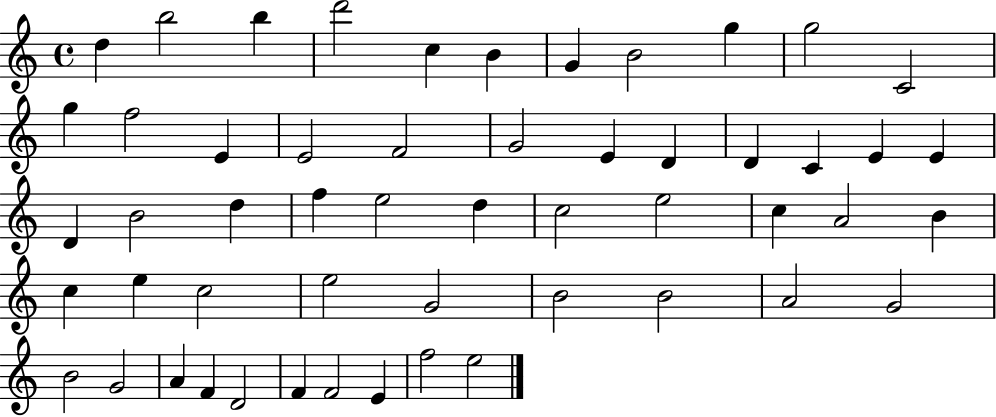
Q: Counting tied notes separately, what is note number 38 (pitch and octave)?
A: E5